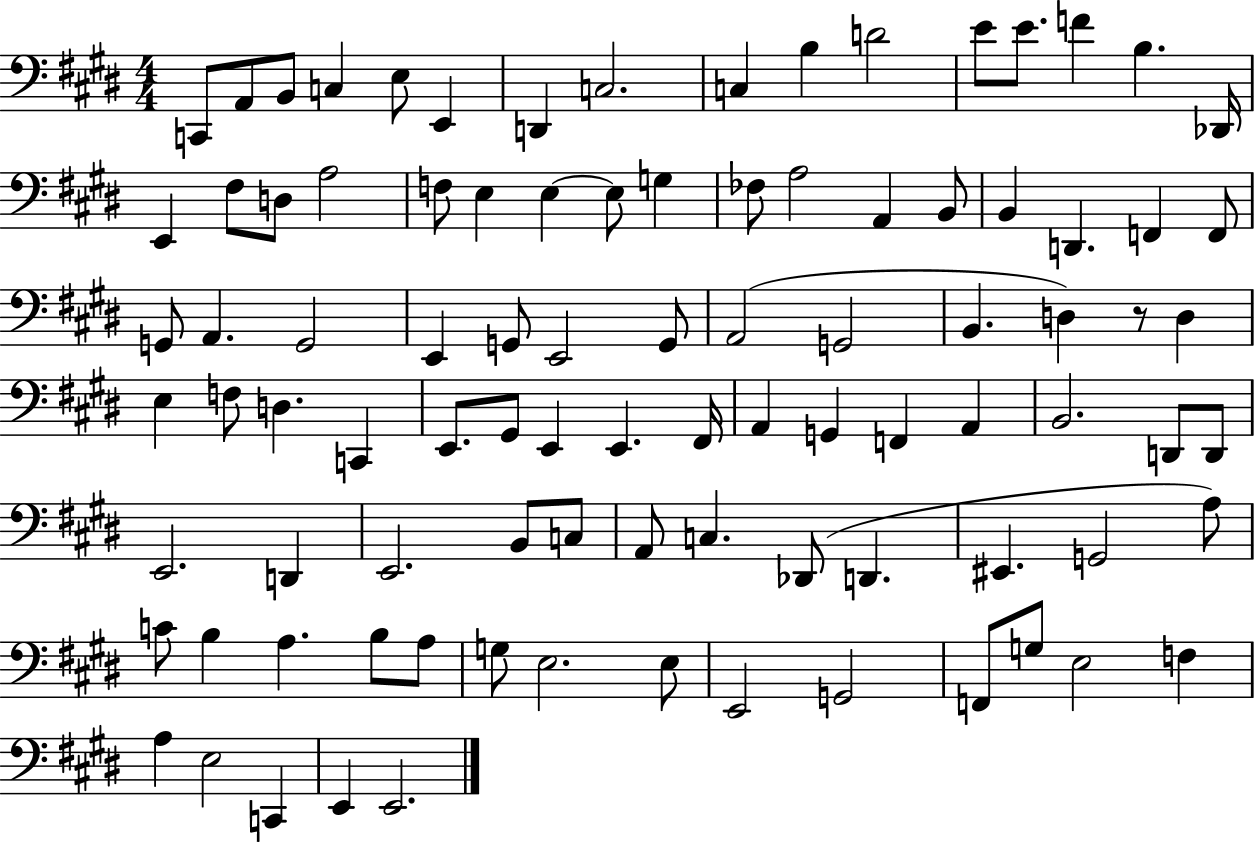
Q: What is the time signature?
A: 4/4